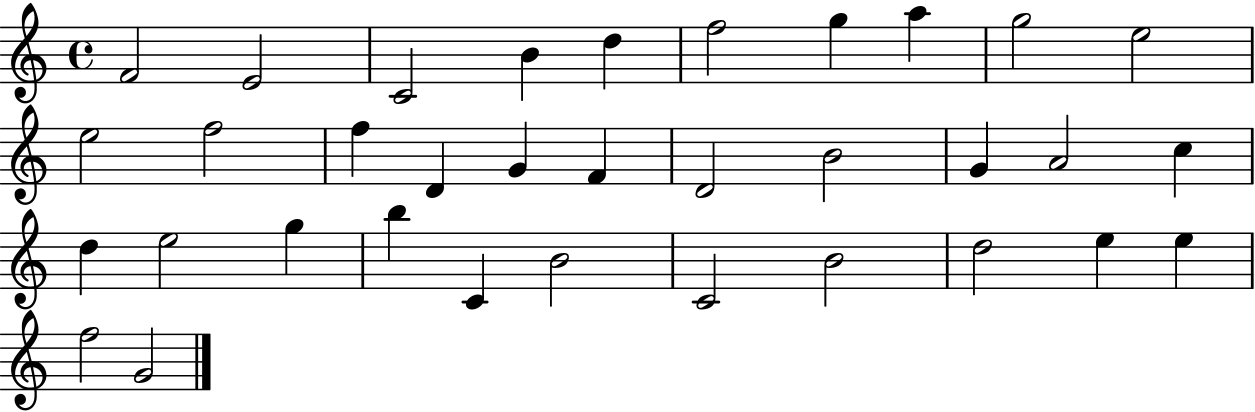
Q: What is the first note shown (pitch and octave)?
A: F4